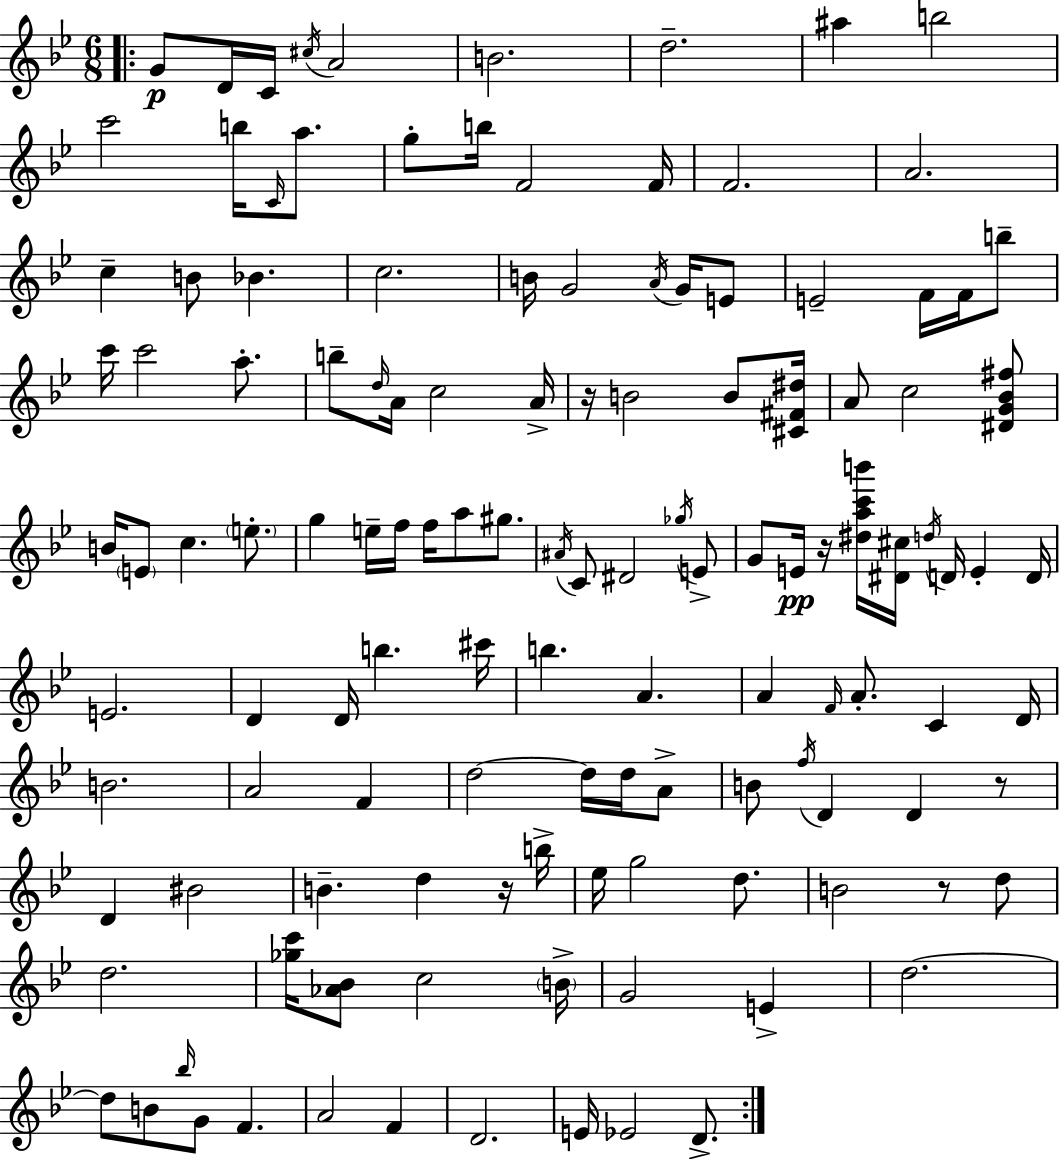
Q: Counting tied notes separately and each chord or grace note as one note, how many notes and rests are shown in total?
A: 126